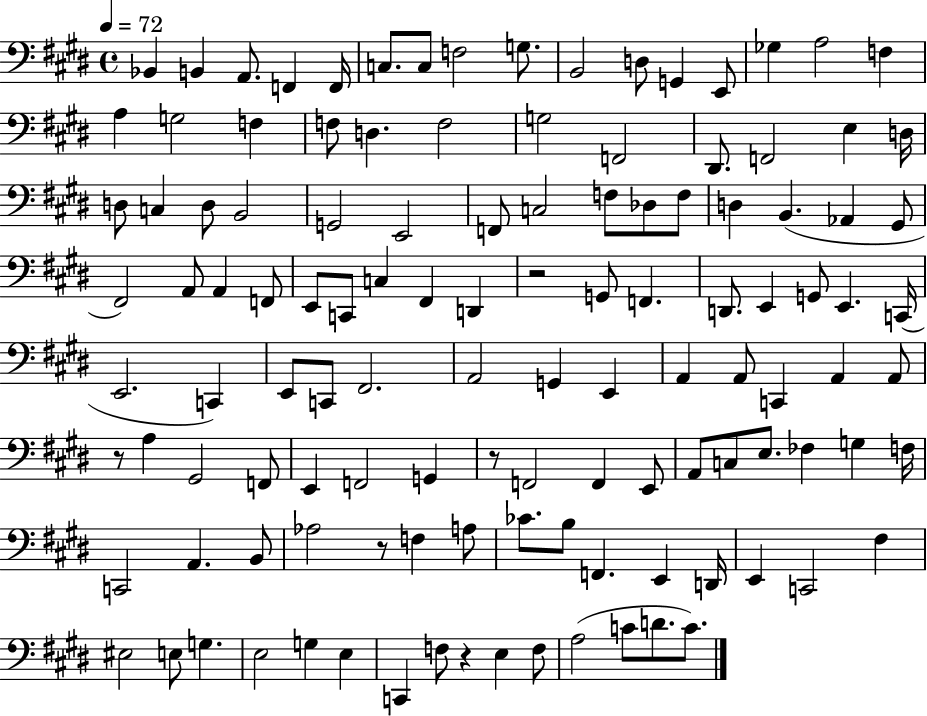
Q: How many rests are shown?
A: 5